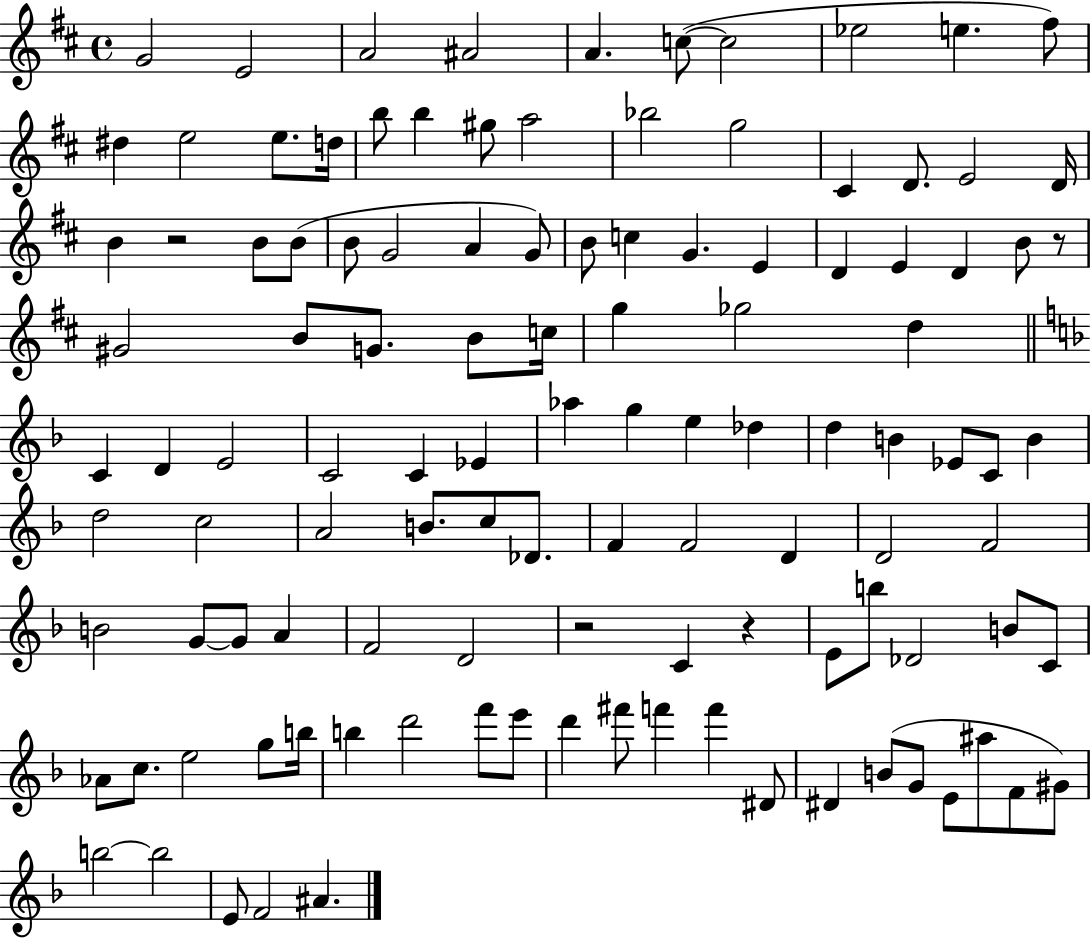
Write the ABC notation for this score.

X:1
T:
M:C
L:1/8
K:D
G4 E4 | A4 ^A4 | A3 (=c- =c4 | _e4 =e3 f) |
^d2 e4 e3/2 =d/2 | b b2 ^g a4 | _b4 g4 | C2 D3/2 E4 D/2 |
B2 z4 B (B | B G4 A2 G) | B =c2 G3 E2 | D2 E2 D2 B z |
^G4 B =G3/2 B =c/2 | g2 _g4 d2 ||
K:F
C2 D2 E4 | C4 C2 _E2 | _a2 g2 e2 _d2 | d2 =B2 _E C =B2 |
d4 c4 | A4 =B3/2 c _D3/2 | F2 F4 D2 | D4 F4 |
=B4 G- G A2 | F4 D4 | z4 C2 z2 | E =b _D4 =B C |
_A c3/2 e4 g =b/2 | =b2 d'4 f' e' | d'2 ^f' =f'2 =f'2 ^D | ^D2 (=B G E ^a F ^G) |
=b4- =b4 | E F4 ^A3 |]